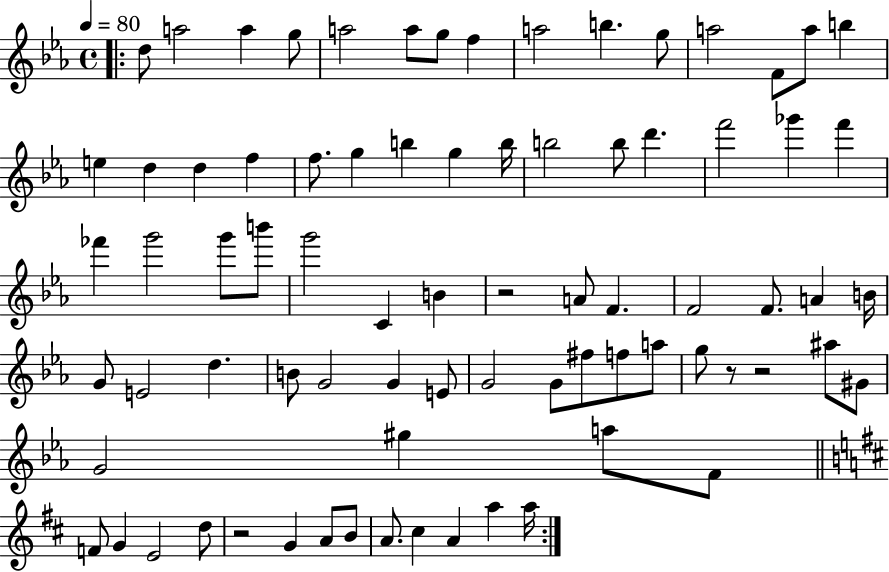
{
  \clef treble
  \time 4/4
  \defaultTimeSignature
  \key ees \major
  \tempo 4 = 80
  \repeat volta 2 { \bar ".|:" d''8 a''2 a''4 g''8 | a''2 a''8 g''8 f''4 | a''2 b''4. g''8 | a''2 f'8 a''8 b''4 | \break e''4 d''4 d''4 f''4 | f''8. g''4 b''4 g''4 b''16 | b''2 b''8 d'''4. | f'''2 ges'''4 f'''4 | \break fes'''4 g'''2 g'''8 b'''8 | g'''2 c'4 b'4 | r2 a'8 f'4. | f'2 f'8. a'4 b'16 | \break g'8 e'2 d''4. | b'8 g'2 g'4 e'8 | g'2 g'8 fis''8 f''8 a''8 | g''8 r8 r2 ais''8 gis'8 | \break g'2 gis''4 a''8 f'8 | \bar "||" \break \key b \minor f'8 g'4 e'2 d''8 | r2 g'4 a'8 b'8 | a'8. cis''4 a'4 a''4 a''16 | }
}